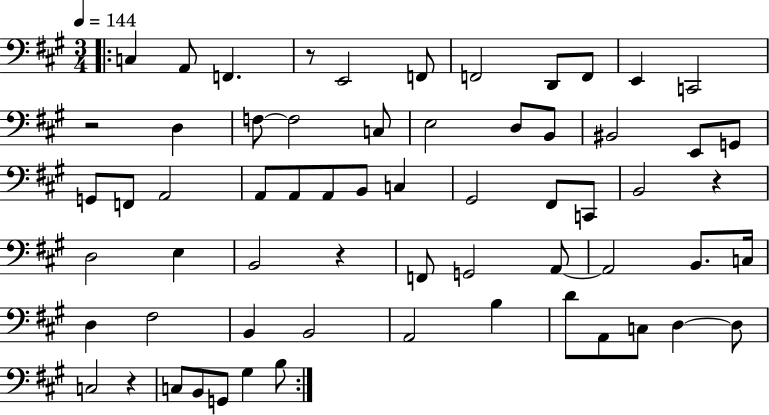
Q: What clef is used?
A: bass